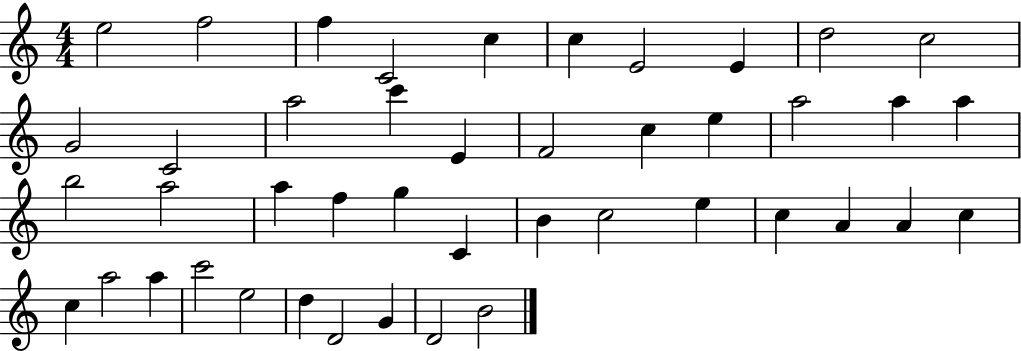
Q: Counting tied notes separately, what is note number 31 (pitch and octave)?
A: C5